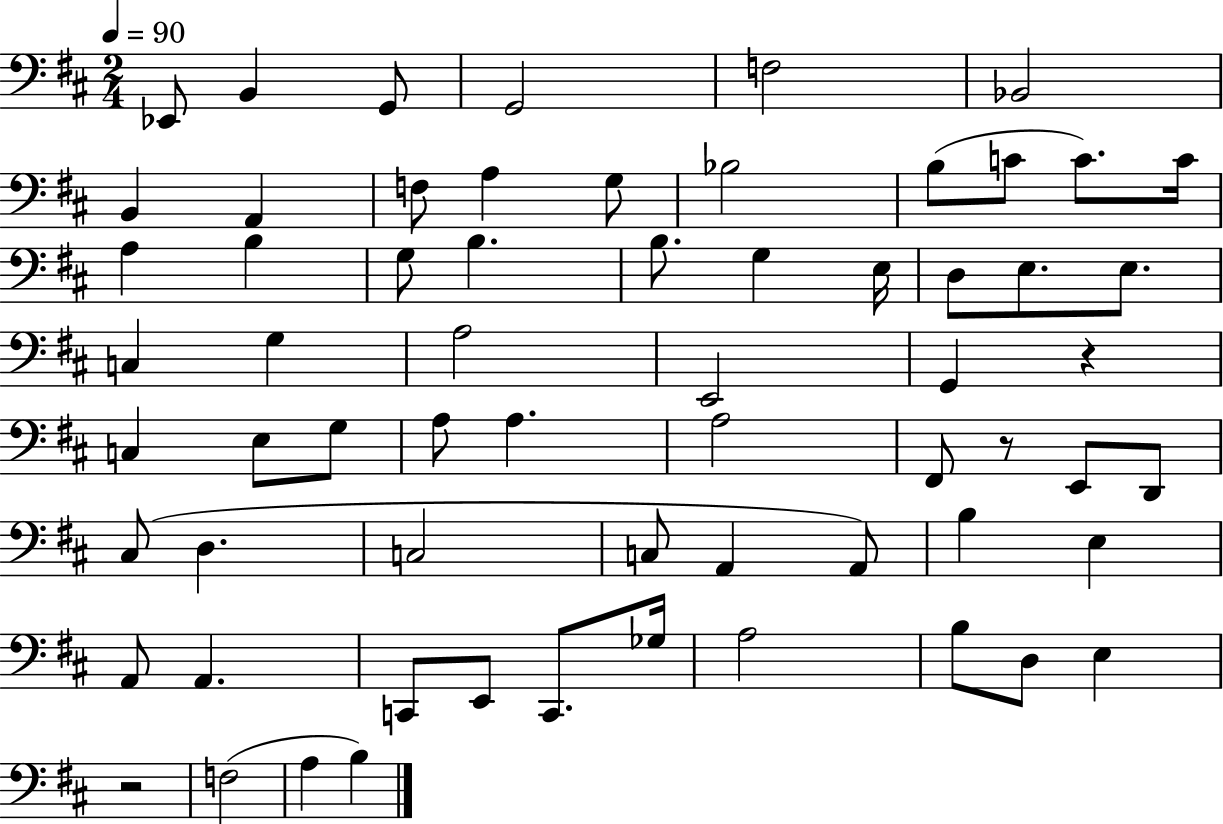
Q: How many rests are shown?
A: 3